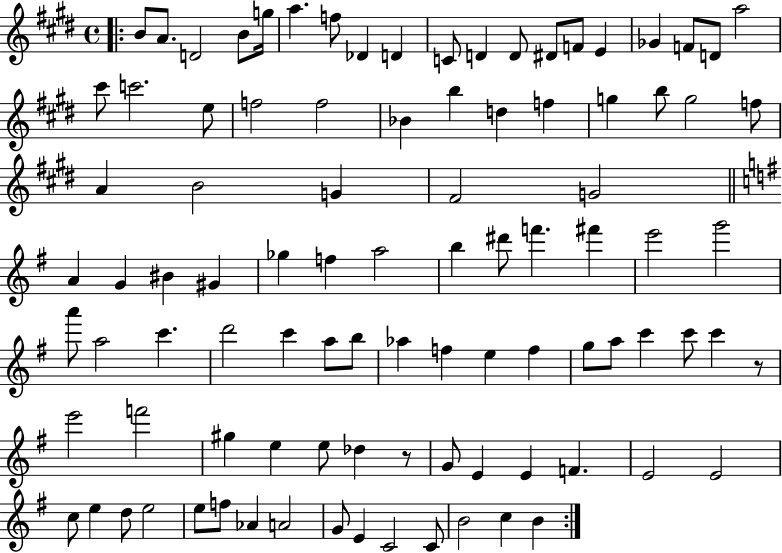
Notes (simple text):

B4/e A4/e. D4/h B4/e G5/s A5/q. F5/e Db4/q D4/q C4/e D4/q D4/e D#4/e F4/e E4/q Gb4/q F4/e D4/e A5/h C#6/e C6/h. E5/e F5/h F5/h Bb4/q B5/q D5/q F5/q G5/q B5/e G5/h F5/e A4/q B4/h G4/q F#4/h G4/h A4/q G4/q B#4/q G#4/q Gb5/q F5/q A5/h B5/q D#6/e F6/q. F#6/q E6/h G6/h A6/e A5/h C6/q. D6/h C6/q A5/e B5/e Ab5/q F5/q E5/q F5/q G5/e A5/e C6/q C6/e C6/q R/e E6/h F6/h G#5/q E5/q E5/e Db5/q R/e G4/e E4/q E4/q F4/q. E4/h E4/h C5/e E5/q D5/e E5/h E5/e F5/e Ab4/q A4/h G4/e E4/q C4/h C4/e B4/h C5/q B4/q